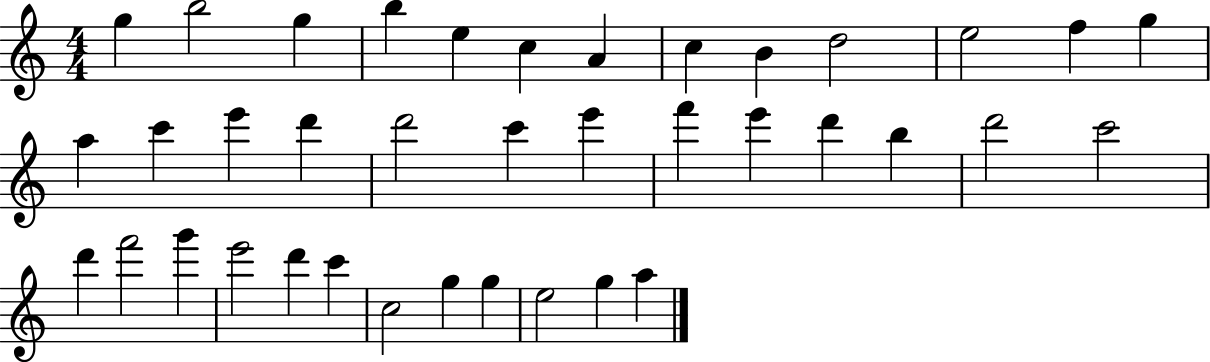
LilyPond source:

{
  \clef treble
  \numericTimeSignature
  \time 4/4
  \key c \major
  g''4 b''2 g''4 | b''4 e''4 c''4 a'4 | c''4 b'4 d''2 | e''2 f''4 g''4 | \break a''4 c'''4 e'''4 d'''4 | d'''2 c'''4 e'''4 | f'''4 e'''4 d'''4 b''4 | d'''2 c'''2 | \break d'''4 f'''2 g'''4 | e'''2 d'''4 c'''4 | c''2 g''4 g''4 | e''2 g''4 a''4 | \break \bar "|."
}